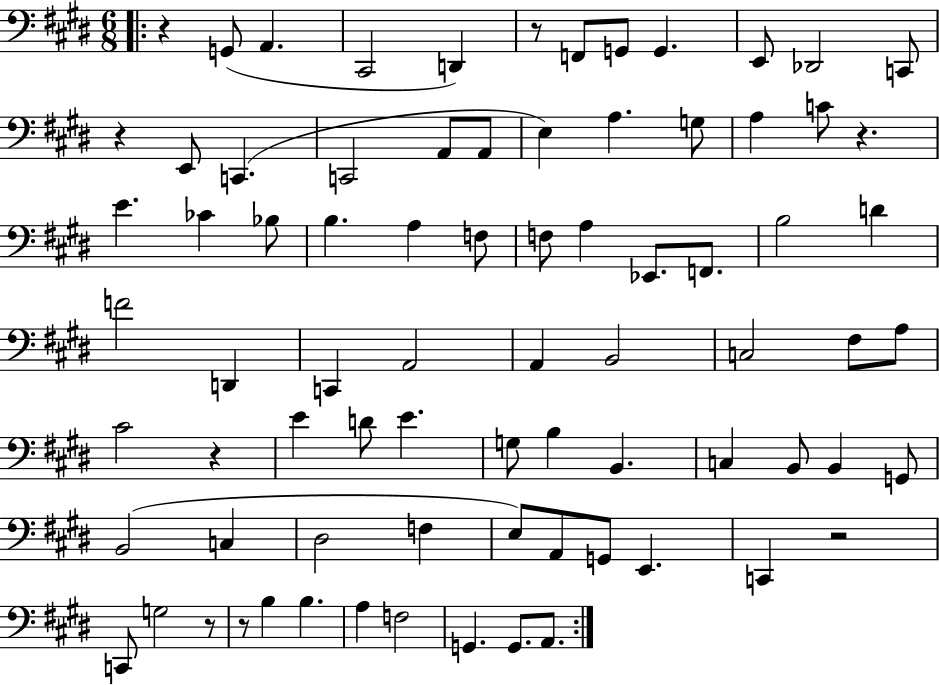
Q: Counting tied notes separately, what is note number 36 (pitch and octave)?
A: A2